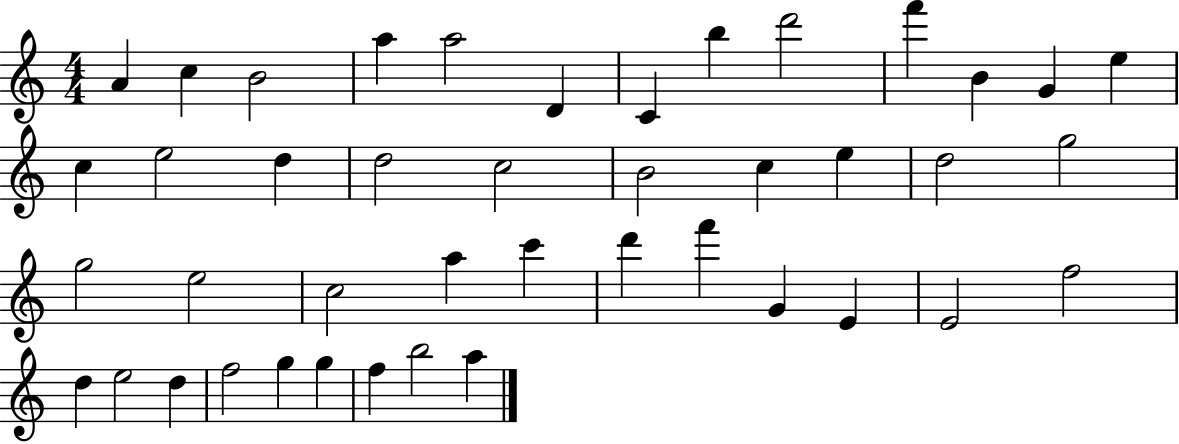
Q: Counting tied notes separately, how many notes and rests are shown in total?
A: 43